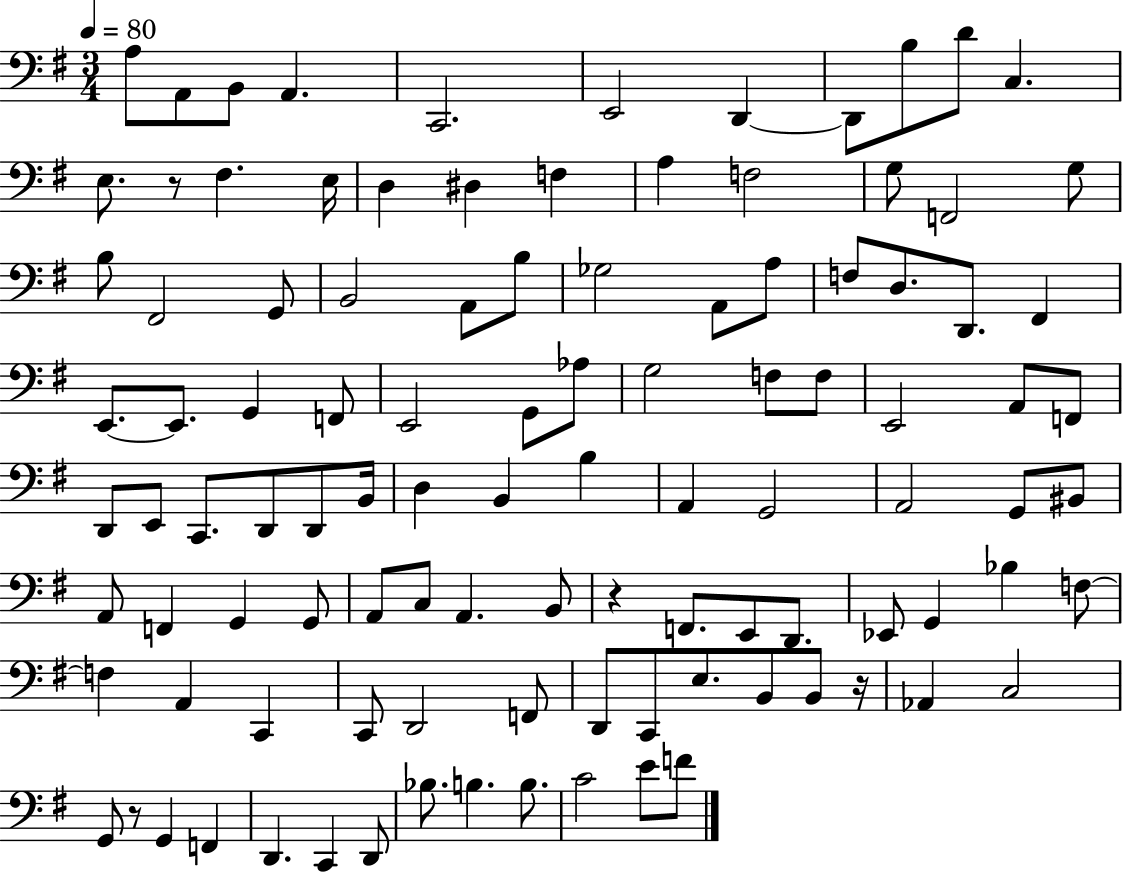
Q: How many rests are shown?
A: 4